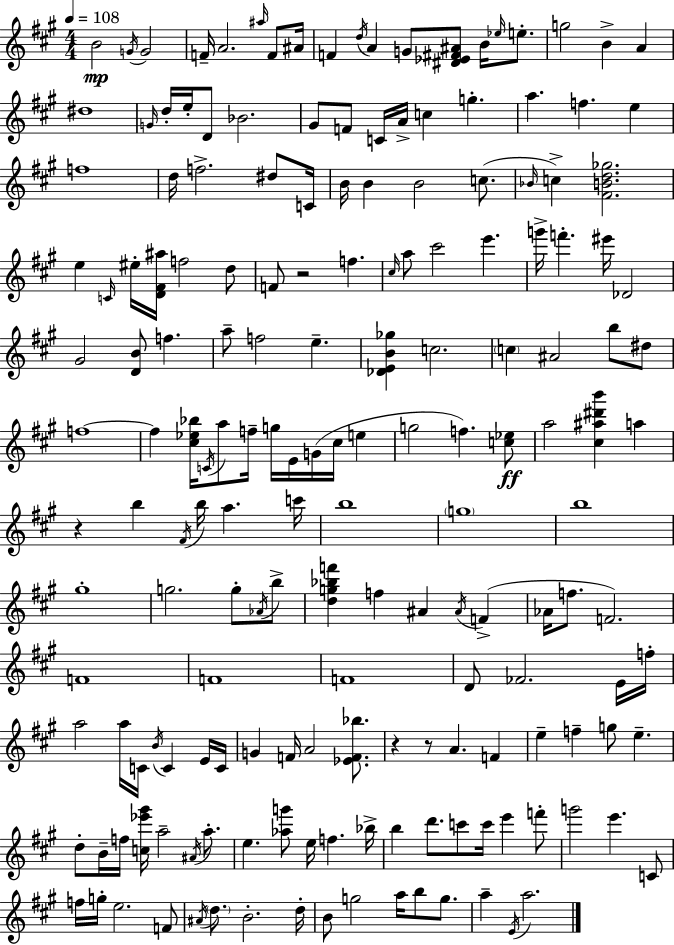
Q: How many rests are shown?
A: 4